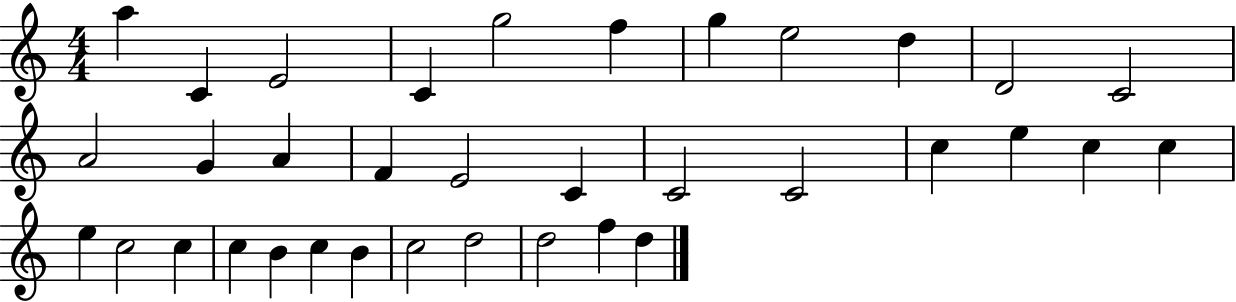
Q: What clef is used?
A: treble